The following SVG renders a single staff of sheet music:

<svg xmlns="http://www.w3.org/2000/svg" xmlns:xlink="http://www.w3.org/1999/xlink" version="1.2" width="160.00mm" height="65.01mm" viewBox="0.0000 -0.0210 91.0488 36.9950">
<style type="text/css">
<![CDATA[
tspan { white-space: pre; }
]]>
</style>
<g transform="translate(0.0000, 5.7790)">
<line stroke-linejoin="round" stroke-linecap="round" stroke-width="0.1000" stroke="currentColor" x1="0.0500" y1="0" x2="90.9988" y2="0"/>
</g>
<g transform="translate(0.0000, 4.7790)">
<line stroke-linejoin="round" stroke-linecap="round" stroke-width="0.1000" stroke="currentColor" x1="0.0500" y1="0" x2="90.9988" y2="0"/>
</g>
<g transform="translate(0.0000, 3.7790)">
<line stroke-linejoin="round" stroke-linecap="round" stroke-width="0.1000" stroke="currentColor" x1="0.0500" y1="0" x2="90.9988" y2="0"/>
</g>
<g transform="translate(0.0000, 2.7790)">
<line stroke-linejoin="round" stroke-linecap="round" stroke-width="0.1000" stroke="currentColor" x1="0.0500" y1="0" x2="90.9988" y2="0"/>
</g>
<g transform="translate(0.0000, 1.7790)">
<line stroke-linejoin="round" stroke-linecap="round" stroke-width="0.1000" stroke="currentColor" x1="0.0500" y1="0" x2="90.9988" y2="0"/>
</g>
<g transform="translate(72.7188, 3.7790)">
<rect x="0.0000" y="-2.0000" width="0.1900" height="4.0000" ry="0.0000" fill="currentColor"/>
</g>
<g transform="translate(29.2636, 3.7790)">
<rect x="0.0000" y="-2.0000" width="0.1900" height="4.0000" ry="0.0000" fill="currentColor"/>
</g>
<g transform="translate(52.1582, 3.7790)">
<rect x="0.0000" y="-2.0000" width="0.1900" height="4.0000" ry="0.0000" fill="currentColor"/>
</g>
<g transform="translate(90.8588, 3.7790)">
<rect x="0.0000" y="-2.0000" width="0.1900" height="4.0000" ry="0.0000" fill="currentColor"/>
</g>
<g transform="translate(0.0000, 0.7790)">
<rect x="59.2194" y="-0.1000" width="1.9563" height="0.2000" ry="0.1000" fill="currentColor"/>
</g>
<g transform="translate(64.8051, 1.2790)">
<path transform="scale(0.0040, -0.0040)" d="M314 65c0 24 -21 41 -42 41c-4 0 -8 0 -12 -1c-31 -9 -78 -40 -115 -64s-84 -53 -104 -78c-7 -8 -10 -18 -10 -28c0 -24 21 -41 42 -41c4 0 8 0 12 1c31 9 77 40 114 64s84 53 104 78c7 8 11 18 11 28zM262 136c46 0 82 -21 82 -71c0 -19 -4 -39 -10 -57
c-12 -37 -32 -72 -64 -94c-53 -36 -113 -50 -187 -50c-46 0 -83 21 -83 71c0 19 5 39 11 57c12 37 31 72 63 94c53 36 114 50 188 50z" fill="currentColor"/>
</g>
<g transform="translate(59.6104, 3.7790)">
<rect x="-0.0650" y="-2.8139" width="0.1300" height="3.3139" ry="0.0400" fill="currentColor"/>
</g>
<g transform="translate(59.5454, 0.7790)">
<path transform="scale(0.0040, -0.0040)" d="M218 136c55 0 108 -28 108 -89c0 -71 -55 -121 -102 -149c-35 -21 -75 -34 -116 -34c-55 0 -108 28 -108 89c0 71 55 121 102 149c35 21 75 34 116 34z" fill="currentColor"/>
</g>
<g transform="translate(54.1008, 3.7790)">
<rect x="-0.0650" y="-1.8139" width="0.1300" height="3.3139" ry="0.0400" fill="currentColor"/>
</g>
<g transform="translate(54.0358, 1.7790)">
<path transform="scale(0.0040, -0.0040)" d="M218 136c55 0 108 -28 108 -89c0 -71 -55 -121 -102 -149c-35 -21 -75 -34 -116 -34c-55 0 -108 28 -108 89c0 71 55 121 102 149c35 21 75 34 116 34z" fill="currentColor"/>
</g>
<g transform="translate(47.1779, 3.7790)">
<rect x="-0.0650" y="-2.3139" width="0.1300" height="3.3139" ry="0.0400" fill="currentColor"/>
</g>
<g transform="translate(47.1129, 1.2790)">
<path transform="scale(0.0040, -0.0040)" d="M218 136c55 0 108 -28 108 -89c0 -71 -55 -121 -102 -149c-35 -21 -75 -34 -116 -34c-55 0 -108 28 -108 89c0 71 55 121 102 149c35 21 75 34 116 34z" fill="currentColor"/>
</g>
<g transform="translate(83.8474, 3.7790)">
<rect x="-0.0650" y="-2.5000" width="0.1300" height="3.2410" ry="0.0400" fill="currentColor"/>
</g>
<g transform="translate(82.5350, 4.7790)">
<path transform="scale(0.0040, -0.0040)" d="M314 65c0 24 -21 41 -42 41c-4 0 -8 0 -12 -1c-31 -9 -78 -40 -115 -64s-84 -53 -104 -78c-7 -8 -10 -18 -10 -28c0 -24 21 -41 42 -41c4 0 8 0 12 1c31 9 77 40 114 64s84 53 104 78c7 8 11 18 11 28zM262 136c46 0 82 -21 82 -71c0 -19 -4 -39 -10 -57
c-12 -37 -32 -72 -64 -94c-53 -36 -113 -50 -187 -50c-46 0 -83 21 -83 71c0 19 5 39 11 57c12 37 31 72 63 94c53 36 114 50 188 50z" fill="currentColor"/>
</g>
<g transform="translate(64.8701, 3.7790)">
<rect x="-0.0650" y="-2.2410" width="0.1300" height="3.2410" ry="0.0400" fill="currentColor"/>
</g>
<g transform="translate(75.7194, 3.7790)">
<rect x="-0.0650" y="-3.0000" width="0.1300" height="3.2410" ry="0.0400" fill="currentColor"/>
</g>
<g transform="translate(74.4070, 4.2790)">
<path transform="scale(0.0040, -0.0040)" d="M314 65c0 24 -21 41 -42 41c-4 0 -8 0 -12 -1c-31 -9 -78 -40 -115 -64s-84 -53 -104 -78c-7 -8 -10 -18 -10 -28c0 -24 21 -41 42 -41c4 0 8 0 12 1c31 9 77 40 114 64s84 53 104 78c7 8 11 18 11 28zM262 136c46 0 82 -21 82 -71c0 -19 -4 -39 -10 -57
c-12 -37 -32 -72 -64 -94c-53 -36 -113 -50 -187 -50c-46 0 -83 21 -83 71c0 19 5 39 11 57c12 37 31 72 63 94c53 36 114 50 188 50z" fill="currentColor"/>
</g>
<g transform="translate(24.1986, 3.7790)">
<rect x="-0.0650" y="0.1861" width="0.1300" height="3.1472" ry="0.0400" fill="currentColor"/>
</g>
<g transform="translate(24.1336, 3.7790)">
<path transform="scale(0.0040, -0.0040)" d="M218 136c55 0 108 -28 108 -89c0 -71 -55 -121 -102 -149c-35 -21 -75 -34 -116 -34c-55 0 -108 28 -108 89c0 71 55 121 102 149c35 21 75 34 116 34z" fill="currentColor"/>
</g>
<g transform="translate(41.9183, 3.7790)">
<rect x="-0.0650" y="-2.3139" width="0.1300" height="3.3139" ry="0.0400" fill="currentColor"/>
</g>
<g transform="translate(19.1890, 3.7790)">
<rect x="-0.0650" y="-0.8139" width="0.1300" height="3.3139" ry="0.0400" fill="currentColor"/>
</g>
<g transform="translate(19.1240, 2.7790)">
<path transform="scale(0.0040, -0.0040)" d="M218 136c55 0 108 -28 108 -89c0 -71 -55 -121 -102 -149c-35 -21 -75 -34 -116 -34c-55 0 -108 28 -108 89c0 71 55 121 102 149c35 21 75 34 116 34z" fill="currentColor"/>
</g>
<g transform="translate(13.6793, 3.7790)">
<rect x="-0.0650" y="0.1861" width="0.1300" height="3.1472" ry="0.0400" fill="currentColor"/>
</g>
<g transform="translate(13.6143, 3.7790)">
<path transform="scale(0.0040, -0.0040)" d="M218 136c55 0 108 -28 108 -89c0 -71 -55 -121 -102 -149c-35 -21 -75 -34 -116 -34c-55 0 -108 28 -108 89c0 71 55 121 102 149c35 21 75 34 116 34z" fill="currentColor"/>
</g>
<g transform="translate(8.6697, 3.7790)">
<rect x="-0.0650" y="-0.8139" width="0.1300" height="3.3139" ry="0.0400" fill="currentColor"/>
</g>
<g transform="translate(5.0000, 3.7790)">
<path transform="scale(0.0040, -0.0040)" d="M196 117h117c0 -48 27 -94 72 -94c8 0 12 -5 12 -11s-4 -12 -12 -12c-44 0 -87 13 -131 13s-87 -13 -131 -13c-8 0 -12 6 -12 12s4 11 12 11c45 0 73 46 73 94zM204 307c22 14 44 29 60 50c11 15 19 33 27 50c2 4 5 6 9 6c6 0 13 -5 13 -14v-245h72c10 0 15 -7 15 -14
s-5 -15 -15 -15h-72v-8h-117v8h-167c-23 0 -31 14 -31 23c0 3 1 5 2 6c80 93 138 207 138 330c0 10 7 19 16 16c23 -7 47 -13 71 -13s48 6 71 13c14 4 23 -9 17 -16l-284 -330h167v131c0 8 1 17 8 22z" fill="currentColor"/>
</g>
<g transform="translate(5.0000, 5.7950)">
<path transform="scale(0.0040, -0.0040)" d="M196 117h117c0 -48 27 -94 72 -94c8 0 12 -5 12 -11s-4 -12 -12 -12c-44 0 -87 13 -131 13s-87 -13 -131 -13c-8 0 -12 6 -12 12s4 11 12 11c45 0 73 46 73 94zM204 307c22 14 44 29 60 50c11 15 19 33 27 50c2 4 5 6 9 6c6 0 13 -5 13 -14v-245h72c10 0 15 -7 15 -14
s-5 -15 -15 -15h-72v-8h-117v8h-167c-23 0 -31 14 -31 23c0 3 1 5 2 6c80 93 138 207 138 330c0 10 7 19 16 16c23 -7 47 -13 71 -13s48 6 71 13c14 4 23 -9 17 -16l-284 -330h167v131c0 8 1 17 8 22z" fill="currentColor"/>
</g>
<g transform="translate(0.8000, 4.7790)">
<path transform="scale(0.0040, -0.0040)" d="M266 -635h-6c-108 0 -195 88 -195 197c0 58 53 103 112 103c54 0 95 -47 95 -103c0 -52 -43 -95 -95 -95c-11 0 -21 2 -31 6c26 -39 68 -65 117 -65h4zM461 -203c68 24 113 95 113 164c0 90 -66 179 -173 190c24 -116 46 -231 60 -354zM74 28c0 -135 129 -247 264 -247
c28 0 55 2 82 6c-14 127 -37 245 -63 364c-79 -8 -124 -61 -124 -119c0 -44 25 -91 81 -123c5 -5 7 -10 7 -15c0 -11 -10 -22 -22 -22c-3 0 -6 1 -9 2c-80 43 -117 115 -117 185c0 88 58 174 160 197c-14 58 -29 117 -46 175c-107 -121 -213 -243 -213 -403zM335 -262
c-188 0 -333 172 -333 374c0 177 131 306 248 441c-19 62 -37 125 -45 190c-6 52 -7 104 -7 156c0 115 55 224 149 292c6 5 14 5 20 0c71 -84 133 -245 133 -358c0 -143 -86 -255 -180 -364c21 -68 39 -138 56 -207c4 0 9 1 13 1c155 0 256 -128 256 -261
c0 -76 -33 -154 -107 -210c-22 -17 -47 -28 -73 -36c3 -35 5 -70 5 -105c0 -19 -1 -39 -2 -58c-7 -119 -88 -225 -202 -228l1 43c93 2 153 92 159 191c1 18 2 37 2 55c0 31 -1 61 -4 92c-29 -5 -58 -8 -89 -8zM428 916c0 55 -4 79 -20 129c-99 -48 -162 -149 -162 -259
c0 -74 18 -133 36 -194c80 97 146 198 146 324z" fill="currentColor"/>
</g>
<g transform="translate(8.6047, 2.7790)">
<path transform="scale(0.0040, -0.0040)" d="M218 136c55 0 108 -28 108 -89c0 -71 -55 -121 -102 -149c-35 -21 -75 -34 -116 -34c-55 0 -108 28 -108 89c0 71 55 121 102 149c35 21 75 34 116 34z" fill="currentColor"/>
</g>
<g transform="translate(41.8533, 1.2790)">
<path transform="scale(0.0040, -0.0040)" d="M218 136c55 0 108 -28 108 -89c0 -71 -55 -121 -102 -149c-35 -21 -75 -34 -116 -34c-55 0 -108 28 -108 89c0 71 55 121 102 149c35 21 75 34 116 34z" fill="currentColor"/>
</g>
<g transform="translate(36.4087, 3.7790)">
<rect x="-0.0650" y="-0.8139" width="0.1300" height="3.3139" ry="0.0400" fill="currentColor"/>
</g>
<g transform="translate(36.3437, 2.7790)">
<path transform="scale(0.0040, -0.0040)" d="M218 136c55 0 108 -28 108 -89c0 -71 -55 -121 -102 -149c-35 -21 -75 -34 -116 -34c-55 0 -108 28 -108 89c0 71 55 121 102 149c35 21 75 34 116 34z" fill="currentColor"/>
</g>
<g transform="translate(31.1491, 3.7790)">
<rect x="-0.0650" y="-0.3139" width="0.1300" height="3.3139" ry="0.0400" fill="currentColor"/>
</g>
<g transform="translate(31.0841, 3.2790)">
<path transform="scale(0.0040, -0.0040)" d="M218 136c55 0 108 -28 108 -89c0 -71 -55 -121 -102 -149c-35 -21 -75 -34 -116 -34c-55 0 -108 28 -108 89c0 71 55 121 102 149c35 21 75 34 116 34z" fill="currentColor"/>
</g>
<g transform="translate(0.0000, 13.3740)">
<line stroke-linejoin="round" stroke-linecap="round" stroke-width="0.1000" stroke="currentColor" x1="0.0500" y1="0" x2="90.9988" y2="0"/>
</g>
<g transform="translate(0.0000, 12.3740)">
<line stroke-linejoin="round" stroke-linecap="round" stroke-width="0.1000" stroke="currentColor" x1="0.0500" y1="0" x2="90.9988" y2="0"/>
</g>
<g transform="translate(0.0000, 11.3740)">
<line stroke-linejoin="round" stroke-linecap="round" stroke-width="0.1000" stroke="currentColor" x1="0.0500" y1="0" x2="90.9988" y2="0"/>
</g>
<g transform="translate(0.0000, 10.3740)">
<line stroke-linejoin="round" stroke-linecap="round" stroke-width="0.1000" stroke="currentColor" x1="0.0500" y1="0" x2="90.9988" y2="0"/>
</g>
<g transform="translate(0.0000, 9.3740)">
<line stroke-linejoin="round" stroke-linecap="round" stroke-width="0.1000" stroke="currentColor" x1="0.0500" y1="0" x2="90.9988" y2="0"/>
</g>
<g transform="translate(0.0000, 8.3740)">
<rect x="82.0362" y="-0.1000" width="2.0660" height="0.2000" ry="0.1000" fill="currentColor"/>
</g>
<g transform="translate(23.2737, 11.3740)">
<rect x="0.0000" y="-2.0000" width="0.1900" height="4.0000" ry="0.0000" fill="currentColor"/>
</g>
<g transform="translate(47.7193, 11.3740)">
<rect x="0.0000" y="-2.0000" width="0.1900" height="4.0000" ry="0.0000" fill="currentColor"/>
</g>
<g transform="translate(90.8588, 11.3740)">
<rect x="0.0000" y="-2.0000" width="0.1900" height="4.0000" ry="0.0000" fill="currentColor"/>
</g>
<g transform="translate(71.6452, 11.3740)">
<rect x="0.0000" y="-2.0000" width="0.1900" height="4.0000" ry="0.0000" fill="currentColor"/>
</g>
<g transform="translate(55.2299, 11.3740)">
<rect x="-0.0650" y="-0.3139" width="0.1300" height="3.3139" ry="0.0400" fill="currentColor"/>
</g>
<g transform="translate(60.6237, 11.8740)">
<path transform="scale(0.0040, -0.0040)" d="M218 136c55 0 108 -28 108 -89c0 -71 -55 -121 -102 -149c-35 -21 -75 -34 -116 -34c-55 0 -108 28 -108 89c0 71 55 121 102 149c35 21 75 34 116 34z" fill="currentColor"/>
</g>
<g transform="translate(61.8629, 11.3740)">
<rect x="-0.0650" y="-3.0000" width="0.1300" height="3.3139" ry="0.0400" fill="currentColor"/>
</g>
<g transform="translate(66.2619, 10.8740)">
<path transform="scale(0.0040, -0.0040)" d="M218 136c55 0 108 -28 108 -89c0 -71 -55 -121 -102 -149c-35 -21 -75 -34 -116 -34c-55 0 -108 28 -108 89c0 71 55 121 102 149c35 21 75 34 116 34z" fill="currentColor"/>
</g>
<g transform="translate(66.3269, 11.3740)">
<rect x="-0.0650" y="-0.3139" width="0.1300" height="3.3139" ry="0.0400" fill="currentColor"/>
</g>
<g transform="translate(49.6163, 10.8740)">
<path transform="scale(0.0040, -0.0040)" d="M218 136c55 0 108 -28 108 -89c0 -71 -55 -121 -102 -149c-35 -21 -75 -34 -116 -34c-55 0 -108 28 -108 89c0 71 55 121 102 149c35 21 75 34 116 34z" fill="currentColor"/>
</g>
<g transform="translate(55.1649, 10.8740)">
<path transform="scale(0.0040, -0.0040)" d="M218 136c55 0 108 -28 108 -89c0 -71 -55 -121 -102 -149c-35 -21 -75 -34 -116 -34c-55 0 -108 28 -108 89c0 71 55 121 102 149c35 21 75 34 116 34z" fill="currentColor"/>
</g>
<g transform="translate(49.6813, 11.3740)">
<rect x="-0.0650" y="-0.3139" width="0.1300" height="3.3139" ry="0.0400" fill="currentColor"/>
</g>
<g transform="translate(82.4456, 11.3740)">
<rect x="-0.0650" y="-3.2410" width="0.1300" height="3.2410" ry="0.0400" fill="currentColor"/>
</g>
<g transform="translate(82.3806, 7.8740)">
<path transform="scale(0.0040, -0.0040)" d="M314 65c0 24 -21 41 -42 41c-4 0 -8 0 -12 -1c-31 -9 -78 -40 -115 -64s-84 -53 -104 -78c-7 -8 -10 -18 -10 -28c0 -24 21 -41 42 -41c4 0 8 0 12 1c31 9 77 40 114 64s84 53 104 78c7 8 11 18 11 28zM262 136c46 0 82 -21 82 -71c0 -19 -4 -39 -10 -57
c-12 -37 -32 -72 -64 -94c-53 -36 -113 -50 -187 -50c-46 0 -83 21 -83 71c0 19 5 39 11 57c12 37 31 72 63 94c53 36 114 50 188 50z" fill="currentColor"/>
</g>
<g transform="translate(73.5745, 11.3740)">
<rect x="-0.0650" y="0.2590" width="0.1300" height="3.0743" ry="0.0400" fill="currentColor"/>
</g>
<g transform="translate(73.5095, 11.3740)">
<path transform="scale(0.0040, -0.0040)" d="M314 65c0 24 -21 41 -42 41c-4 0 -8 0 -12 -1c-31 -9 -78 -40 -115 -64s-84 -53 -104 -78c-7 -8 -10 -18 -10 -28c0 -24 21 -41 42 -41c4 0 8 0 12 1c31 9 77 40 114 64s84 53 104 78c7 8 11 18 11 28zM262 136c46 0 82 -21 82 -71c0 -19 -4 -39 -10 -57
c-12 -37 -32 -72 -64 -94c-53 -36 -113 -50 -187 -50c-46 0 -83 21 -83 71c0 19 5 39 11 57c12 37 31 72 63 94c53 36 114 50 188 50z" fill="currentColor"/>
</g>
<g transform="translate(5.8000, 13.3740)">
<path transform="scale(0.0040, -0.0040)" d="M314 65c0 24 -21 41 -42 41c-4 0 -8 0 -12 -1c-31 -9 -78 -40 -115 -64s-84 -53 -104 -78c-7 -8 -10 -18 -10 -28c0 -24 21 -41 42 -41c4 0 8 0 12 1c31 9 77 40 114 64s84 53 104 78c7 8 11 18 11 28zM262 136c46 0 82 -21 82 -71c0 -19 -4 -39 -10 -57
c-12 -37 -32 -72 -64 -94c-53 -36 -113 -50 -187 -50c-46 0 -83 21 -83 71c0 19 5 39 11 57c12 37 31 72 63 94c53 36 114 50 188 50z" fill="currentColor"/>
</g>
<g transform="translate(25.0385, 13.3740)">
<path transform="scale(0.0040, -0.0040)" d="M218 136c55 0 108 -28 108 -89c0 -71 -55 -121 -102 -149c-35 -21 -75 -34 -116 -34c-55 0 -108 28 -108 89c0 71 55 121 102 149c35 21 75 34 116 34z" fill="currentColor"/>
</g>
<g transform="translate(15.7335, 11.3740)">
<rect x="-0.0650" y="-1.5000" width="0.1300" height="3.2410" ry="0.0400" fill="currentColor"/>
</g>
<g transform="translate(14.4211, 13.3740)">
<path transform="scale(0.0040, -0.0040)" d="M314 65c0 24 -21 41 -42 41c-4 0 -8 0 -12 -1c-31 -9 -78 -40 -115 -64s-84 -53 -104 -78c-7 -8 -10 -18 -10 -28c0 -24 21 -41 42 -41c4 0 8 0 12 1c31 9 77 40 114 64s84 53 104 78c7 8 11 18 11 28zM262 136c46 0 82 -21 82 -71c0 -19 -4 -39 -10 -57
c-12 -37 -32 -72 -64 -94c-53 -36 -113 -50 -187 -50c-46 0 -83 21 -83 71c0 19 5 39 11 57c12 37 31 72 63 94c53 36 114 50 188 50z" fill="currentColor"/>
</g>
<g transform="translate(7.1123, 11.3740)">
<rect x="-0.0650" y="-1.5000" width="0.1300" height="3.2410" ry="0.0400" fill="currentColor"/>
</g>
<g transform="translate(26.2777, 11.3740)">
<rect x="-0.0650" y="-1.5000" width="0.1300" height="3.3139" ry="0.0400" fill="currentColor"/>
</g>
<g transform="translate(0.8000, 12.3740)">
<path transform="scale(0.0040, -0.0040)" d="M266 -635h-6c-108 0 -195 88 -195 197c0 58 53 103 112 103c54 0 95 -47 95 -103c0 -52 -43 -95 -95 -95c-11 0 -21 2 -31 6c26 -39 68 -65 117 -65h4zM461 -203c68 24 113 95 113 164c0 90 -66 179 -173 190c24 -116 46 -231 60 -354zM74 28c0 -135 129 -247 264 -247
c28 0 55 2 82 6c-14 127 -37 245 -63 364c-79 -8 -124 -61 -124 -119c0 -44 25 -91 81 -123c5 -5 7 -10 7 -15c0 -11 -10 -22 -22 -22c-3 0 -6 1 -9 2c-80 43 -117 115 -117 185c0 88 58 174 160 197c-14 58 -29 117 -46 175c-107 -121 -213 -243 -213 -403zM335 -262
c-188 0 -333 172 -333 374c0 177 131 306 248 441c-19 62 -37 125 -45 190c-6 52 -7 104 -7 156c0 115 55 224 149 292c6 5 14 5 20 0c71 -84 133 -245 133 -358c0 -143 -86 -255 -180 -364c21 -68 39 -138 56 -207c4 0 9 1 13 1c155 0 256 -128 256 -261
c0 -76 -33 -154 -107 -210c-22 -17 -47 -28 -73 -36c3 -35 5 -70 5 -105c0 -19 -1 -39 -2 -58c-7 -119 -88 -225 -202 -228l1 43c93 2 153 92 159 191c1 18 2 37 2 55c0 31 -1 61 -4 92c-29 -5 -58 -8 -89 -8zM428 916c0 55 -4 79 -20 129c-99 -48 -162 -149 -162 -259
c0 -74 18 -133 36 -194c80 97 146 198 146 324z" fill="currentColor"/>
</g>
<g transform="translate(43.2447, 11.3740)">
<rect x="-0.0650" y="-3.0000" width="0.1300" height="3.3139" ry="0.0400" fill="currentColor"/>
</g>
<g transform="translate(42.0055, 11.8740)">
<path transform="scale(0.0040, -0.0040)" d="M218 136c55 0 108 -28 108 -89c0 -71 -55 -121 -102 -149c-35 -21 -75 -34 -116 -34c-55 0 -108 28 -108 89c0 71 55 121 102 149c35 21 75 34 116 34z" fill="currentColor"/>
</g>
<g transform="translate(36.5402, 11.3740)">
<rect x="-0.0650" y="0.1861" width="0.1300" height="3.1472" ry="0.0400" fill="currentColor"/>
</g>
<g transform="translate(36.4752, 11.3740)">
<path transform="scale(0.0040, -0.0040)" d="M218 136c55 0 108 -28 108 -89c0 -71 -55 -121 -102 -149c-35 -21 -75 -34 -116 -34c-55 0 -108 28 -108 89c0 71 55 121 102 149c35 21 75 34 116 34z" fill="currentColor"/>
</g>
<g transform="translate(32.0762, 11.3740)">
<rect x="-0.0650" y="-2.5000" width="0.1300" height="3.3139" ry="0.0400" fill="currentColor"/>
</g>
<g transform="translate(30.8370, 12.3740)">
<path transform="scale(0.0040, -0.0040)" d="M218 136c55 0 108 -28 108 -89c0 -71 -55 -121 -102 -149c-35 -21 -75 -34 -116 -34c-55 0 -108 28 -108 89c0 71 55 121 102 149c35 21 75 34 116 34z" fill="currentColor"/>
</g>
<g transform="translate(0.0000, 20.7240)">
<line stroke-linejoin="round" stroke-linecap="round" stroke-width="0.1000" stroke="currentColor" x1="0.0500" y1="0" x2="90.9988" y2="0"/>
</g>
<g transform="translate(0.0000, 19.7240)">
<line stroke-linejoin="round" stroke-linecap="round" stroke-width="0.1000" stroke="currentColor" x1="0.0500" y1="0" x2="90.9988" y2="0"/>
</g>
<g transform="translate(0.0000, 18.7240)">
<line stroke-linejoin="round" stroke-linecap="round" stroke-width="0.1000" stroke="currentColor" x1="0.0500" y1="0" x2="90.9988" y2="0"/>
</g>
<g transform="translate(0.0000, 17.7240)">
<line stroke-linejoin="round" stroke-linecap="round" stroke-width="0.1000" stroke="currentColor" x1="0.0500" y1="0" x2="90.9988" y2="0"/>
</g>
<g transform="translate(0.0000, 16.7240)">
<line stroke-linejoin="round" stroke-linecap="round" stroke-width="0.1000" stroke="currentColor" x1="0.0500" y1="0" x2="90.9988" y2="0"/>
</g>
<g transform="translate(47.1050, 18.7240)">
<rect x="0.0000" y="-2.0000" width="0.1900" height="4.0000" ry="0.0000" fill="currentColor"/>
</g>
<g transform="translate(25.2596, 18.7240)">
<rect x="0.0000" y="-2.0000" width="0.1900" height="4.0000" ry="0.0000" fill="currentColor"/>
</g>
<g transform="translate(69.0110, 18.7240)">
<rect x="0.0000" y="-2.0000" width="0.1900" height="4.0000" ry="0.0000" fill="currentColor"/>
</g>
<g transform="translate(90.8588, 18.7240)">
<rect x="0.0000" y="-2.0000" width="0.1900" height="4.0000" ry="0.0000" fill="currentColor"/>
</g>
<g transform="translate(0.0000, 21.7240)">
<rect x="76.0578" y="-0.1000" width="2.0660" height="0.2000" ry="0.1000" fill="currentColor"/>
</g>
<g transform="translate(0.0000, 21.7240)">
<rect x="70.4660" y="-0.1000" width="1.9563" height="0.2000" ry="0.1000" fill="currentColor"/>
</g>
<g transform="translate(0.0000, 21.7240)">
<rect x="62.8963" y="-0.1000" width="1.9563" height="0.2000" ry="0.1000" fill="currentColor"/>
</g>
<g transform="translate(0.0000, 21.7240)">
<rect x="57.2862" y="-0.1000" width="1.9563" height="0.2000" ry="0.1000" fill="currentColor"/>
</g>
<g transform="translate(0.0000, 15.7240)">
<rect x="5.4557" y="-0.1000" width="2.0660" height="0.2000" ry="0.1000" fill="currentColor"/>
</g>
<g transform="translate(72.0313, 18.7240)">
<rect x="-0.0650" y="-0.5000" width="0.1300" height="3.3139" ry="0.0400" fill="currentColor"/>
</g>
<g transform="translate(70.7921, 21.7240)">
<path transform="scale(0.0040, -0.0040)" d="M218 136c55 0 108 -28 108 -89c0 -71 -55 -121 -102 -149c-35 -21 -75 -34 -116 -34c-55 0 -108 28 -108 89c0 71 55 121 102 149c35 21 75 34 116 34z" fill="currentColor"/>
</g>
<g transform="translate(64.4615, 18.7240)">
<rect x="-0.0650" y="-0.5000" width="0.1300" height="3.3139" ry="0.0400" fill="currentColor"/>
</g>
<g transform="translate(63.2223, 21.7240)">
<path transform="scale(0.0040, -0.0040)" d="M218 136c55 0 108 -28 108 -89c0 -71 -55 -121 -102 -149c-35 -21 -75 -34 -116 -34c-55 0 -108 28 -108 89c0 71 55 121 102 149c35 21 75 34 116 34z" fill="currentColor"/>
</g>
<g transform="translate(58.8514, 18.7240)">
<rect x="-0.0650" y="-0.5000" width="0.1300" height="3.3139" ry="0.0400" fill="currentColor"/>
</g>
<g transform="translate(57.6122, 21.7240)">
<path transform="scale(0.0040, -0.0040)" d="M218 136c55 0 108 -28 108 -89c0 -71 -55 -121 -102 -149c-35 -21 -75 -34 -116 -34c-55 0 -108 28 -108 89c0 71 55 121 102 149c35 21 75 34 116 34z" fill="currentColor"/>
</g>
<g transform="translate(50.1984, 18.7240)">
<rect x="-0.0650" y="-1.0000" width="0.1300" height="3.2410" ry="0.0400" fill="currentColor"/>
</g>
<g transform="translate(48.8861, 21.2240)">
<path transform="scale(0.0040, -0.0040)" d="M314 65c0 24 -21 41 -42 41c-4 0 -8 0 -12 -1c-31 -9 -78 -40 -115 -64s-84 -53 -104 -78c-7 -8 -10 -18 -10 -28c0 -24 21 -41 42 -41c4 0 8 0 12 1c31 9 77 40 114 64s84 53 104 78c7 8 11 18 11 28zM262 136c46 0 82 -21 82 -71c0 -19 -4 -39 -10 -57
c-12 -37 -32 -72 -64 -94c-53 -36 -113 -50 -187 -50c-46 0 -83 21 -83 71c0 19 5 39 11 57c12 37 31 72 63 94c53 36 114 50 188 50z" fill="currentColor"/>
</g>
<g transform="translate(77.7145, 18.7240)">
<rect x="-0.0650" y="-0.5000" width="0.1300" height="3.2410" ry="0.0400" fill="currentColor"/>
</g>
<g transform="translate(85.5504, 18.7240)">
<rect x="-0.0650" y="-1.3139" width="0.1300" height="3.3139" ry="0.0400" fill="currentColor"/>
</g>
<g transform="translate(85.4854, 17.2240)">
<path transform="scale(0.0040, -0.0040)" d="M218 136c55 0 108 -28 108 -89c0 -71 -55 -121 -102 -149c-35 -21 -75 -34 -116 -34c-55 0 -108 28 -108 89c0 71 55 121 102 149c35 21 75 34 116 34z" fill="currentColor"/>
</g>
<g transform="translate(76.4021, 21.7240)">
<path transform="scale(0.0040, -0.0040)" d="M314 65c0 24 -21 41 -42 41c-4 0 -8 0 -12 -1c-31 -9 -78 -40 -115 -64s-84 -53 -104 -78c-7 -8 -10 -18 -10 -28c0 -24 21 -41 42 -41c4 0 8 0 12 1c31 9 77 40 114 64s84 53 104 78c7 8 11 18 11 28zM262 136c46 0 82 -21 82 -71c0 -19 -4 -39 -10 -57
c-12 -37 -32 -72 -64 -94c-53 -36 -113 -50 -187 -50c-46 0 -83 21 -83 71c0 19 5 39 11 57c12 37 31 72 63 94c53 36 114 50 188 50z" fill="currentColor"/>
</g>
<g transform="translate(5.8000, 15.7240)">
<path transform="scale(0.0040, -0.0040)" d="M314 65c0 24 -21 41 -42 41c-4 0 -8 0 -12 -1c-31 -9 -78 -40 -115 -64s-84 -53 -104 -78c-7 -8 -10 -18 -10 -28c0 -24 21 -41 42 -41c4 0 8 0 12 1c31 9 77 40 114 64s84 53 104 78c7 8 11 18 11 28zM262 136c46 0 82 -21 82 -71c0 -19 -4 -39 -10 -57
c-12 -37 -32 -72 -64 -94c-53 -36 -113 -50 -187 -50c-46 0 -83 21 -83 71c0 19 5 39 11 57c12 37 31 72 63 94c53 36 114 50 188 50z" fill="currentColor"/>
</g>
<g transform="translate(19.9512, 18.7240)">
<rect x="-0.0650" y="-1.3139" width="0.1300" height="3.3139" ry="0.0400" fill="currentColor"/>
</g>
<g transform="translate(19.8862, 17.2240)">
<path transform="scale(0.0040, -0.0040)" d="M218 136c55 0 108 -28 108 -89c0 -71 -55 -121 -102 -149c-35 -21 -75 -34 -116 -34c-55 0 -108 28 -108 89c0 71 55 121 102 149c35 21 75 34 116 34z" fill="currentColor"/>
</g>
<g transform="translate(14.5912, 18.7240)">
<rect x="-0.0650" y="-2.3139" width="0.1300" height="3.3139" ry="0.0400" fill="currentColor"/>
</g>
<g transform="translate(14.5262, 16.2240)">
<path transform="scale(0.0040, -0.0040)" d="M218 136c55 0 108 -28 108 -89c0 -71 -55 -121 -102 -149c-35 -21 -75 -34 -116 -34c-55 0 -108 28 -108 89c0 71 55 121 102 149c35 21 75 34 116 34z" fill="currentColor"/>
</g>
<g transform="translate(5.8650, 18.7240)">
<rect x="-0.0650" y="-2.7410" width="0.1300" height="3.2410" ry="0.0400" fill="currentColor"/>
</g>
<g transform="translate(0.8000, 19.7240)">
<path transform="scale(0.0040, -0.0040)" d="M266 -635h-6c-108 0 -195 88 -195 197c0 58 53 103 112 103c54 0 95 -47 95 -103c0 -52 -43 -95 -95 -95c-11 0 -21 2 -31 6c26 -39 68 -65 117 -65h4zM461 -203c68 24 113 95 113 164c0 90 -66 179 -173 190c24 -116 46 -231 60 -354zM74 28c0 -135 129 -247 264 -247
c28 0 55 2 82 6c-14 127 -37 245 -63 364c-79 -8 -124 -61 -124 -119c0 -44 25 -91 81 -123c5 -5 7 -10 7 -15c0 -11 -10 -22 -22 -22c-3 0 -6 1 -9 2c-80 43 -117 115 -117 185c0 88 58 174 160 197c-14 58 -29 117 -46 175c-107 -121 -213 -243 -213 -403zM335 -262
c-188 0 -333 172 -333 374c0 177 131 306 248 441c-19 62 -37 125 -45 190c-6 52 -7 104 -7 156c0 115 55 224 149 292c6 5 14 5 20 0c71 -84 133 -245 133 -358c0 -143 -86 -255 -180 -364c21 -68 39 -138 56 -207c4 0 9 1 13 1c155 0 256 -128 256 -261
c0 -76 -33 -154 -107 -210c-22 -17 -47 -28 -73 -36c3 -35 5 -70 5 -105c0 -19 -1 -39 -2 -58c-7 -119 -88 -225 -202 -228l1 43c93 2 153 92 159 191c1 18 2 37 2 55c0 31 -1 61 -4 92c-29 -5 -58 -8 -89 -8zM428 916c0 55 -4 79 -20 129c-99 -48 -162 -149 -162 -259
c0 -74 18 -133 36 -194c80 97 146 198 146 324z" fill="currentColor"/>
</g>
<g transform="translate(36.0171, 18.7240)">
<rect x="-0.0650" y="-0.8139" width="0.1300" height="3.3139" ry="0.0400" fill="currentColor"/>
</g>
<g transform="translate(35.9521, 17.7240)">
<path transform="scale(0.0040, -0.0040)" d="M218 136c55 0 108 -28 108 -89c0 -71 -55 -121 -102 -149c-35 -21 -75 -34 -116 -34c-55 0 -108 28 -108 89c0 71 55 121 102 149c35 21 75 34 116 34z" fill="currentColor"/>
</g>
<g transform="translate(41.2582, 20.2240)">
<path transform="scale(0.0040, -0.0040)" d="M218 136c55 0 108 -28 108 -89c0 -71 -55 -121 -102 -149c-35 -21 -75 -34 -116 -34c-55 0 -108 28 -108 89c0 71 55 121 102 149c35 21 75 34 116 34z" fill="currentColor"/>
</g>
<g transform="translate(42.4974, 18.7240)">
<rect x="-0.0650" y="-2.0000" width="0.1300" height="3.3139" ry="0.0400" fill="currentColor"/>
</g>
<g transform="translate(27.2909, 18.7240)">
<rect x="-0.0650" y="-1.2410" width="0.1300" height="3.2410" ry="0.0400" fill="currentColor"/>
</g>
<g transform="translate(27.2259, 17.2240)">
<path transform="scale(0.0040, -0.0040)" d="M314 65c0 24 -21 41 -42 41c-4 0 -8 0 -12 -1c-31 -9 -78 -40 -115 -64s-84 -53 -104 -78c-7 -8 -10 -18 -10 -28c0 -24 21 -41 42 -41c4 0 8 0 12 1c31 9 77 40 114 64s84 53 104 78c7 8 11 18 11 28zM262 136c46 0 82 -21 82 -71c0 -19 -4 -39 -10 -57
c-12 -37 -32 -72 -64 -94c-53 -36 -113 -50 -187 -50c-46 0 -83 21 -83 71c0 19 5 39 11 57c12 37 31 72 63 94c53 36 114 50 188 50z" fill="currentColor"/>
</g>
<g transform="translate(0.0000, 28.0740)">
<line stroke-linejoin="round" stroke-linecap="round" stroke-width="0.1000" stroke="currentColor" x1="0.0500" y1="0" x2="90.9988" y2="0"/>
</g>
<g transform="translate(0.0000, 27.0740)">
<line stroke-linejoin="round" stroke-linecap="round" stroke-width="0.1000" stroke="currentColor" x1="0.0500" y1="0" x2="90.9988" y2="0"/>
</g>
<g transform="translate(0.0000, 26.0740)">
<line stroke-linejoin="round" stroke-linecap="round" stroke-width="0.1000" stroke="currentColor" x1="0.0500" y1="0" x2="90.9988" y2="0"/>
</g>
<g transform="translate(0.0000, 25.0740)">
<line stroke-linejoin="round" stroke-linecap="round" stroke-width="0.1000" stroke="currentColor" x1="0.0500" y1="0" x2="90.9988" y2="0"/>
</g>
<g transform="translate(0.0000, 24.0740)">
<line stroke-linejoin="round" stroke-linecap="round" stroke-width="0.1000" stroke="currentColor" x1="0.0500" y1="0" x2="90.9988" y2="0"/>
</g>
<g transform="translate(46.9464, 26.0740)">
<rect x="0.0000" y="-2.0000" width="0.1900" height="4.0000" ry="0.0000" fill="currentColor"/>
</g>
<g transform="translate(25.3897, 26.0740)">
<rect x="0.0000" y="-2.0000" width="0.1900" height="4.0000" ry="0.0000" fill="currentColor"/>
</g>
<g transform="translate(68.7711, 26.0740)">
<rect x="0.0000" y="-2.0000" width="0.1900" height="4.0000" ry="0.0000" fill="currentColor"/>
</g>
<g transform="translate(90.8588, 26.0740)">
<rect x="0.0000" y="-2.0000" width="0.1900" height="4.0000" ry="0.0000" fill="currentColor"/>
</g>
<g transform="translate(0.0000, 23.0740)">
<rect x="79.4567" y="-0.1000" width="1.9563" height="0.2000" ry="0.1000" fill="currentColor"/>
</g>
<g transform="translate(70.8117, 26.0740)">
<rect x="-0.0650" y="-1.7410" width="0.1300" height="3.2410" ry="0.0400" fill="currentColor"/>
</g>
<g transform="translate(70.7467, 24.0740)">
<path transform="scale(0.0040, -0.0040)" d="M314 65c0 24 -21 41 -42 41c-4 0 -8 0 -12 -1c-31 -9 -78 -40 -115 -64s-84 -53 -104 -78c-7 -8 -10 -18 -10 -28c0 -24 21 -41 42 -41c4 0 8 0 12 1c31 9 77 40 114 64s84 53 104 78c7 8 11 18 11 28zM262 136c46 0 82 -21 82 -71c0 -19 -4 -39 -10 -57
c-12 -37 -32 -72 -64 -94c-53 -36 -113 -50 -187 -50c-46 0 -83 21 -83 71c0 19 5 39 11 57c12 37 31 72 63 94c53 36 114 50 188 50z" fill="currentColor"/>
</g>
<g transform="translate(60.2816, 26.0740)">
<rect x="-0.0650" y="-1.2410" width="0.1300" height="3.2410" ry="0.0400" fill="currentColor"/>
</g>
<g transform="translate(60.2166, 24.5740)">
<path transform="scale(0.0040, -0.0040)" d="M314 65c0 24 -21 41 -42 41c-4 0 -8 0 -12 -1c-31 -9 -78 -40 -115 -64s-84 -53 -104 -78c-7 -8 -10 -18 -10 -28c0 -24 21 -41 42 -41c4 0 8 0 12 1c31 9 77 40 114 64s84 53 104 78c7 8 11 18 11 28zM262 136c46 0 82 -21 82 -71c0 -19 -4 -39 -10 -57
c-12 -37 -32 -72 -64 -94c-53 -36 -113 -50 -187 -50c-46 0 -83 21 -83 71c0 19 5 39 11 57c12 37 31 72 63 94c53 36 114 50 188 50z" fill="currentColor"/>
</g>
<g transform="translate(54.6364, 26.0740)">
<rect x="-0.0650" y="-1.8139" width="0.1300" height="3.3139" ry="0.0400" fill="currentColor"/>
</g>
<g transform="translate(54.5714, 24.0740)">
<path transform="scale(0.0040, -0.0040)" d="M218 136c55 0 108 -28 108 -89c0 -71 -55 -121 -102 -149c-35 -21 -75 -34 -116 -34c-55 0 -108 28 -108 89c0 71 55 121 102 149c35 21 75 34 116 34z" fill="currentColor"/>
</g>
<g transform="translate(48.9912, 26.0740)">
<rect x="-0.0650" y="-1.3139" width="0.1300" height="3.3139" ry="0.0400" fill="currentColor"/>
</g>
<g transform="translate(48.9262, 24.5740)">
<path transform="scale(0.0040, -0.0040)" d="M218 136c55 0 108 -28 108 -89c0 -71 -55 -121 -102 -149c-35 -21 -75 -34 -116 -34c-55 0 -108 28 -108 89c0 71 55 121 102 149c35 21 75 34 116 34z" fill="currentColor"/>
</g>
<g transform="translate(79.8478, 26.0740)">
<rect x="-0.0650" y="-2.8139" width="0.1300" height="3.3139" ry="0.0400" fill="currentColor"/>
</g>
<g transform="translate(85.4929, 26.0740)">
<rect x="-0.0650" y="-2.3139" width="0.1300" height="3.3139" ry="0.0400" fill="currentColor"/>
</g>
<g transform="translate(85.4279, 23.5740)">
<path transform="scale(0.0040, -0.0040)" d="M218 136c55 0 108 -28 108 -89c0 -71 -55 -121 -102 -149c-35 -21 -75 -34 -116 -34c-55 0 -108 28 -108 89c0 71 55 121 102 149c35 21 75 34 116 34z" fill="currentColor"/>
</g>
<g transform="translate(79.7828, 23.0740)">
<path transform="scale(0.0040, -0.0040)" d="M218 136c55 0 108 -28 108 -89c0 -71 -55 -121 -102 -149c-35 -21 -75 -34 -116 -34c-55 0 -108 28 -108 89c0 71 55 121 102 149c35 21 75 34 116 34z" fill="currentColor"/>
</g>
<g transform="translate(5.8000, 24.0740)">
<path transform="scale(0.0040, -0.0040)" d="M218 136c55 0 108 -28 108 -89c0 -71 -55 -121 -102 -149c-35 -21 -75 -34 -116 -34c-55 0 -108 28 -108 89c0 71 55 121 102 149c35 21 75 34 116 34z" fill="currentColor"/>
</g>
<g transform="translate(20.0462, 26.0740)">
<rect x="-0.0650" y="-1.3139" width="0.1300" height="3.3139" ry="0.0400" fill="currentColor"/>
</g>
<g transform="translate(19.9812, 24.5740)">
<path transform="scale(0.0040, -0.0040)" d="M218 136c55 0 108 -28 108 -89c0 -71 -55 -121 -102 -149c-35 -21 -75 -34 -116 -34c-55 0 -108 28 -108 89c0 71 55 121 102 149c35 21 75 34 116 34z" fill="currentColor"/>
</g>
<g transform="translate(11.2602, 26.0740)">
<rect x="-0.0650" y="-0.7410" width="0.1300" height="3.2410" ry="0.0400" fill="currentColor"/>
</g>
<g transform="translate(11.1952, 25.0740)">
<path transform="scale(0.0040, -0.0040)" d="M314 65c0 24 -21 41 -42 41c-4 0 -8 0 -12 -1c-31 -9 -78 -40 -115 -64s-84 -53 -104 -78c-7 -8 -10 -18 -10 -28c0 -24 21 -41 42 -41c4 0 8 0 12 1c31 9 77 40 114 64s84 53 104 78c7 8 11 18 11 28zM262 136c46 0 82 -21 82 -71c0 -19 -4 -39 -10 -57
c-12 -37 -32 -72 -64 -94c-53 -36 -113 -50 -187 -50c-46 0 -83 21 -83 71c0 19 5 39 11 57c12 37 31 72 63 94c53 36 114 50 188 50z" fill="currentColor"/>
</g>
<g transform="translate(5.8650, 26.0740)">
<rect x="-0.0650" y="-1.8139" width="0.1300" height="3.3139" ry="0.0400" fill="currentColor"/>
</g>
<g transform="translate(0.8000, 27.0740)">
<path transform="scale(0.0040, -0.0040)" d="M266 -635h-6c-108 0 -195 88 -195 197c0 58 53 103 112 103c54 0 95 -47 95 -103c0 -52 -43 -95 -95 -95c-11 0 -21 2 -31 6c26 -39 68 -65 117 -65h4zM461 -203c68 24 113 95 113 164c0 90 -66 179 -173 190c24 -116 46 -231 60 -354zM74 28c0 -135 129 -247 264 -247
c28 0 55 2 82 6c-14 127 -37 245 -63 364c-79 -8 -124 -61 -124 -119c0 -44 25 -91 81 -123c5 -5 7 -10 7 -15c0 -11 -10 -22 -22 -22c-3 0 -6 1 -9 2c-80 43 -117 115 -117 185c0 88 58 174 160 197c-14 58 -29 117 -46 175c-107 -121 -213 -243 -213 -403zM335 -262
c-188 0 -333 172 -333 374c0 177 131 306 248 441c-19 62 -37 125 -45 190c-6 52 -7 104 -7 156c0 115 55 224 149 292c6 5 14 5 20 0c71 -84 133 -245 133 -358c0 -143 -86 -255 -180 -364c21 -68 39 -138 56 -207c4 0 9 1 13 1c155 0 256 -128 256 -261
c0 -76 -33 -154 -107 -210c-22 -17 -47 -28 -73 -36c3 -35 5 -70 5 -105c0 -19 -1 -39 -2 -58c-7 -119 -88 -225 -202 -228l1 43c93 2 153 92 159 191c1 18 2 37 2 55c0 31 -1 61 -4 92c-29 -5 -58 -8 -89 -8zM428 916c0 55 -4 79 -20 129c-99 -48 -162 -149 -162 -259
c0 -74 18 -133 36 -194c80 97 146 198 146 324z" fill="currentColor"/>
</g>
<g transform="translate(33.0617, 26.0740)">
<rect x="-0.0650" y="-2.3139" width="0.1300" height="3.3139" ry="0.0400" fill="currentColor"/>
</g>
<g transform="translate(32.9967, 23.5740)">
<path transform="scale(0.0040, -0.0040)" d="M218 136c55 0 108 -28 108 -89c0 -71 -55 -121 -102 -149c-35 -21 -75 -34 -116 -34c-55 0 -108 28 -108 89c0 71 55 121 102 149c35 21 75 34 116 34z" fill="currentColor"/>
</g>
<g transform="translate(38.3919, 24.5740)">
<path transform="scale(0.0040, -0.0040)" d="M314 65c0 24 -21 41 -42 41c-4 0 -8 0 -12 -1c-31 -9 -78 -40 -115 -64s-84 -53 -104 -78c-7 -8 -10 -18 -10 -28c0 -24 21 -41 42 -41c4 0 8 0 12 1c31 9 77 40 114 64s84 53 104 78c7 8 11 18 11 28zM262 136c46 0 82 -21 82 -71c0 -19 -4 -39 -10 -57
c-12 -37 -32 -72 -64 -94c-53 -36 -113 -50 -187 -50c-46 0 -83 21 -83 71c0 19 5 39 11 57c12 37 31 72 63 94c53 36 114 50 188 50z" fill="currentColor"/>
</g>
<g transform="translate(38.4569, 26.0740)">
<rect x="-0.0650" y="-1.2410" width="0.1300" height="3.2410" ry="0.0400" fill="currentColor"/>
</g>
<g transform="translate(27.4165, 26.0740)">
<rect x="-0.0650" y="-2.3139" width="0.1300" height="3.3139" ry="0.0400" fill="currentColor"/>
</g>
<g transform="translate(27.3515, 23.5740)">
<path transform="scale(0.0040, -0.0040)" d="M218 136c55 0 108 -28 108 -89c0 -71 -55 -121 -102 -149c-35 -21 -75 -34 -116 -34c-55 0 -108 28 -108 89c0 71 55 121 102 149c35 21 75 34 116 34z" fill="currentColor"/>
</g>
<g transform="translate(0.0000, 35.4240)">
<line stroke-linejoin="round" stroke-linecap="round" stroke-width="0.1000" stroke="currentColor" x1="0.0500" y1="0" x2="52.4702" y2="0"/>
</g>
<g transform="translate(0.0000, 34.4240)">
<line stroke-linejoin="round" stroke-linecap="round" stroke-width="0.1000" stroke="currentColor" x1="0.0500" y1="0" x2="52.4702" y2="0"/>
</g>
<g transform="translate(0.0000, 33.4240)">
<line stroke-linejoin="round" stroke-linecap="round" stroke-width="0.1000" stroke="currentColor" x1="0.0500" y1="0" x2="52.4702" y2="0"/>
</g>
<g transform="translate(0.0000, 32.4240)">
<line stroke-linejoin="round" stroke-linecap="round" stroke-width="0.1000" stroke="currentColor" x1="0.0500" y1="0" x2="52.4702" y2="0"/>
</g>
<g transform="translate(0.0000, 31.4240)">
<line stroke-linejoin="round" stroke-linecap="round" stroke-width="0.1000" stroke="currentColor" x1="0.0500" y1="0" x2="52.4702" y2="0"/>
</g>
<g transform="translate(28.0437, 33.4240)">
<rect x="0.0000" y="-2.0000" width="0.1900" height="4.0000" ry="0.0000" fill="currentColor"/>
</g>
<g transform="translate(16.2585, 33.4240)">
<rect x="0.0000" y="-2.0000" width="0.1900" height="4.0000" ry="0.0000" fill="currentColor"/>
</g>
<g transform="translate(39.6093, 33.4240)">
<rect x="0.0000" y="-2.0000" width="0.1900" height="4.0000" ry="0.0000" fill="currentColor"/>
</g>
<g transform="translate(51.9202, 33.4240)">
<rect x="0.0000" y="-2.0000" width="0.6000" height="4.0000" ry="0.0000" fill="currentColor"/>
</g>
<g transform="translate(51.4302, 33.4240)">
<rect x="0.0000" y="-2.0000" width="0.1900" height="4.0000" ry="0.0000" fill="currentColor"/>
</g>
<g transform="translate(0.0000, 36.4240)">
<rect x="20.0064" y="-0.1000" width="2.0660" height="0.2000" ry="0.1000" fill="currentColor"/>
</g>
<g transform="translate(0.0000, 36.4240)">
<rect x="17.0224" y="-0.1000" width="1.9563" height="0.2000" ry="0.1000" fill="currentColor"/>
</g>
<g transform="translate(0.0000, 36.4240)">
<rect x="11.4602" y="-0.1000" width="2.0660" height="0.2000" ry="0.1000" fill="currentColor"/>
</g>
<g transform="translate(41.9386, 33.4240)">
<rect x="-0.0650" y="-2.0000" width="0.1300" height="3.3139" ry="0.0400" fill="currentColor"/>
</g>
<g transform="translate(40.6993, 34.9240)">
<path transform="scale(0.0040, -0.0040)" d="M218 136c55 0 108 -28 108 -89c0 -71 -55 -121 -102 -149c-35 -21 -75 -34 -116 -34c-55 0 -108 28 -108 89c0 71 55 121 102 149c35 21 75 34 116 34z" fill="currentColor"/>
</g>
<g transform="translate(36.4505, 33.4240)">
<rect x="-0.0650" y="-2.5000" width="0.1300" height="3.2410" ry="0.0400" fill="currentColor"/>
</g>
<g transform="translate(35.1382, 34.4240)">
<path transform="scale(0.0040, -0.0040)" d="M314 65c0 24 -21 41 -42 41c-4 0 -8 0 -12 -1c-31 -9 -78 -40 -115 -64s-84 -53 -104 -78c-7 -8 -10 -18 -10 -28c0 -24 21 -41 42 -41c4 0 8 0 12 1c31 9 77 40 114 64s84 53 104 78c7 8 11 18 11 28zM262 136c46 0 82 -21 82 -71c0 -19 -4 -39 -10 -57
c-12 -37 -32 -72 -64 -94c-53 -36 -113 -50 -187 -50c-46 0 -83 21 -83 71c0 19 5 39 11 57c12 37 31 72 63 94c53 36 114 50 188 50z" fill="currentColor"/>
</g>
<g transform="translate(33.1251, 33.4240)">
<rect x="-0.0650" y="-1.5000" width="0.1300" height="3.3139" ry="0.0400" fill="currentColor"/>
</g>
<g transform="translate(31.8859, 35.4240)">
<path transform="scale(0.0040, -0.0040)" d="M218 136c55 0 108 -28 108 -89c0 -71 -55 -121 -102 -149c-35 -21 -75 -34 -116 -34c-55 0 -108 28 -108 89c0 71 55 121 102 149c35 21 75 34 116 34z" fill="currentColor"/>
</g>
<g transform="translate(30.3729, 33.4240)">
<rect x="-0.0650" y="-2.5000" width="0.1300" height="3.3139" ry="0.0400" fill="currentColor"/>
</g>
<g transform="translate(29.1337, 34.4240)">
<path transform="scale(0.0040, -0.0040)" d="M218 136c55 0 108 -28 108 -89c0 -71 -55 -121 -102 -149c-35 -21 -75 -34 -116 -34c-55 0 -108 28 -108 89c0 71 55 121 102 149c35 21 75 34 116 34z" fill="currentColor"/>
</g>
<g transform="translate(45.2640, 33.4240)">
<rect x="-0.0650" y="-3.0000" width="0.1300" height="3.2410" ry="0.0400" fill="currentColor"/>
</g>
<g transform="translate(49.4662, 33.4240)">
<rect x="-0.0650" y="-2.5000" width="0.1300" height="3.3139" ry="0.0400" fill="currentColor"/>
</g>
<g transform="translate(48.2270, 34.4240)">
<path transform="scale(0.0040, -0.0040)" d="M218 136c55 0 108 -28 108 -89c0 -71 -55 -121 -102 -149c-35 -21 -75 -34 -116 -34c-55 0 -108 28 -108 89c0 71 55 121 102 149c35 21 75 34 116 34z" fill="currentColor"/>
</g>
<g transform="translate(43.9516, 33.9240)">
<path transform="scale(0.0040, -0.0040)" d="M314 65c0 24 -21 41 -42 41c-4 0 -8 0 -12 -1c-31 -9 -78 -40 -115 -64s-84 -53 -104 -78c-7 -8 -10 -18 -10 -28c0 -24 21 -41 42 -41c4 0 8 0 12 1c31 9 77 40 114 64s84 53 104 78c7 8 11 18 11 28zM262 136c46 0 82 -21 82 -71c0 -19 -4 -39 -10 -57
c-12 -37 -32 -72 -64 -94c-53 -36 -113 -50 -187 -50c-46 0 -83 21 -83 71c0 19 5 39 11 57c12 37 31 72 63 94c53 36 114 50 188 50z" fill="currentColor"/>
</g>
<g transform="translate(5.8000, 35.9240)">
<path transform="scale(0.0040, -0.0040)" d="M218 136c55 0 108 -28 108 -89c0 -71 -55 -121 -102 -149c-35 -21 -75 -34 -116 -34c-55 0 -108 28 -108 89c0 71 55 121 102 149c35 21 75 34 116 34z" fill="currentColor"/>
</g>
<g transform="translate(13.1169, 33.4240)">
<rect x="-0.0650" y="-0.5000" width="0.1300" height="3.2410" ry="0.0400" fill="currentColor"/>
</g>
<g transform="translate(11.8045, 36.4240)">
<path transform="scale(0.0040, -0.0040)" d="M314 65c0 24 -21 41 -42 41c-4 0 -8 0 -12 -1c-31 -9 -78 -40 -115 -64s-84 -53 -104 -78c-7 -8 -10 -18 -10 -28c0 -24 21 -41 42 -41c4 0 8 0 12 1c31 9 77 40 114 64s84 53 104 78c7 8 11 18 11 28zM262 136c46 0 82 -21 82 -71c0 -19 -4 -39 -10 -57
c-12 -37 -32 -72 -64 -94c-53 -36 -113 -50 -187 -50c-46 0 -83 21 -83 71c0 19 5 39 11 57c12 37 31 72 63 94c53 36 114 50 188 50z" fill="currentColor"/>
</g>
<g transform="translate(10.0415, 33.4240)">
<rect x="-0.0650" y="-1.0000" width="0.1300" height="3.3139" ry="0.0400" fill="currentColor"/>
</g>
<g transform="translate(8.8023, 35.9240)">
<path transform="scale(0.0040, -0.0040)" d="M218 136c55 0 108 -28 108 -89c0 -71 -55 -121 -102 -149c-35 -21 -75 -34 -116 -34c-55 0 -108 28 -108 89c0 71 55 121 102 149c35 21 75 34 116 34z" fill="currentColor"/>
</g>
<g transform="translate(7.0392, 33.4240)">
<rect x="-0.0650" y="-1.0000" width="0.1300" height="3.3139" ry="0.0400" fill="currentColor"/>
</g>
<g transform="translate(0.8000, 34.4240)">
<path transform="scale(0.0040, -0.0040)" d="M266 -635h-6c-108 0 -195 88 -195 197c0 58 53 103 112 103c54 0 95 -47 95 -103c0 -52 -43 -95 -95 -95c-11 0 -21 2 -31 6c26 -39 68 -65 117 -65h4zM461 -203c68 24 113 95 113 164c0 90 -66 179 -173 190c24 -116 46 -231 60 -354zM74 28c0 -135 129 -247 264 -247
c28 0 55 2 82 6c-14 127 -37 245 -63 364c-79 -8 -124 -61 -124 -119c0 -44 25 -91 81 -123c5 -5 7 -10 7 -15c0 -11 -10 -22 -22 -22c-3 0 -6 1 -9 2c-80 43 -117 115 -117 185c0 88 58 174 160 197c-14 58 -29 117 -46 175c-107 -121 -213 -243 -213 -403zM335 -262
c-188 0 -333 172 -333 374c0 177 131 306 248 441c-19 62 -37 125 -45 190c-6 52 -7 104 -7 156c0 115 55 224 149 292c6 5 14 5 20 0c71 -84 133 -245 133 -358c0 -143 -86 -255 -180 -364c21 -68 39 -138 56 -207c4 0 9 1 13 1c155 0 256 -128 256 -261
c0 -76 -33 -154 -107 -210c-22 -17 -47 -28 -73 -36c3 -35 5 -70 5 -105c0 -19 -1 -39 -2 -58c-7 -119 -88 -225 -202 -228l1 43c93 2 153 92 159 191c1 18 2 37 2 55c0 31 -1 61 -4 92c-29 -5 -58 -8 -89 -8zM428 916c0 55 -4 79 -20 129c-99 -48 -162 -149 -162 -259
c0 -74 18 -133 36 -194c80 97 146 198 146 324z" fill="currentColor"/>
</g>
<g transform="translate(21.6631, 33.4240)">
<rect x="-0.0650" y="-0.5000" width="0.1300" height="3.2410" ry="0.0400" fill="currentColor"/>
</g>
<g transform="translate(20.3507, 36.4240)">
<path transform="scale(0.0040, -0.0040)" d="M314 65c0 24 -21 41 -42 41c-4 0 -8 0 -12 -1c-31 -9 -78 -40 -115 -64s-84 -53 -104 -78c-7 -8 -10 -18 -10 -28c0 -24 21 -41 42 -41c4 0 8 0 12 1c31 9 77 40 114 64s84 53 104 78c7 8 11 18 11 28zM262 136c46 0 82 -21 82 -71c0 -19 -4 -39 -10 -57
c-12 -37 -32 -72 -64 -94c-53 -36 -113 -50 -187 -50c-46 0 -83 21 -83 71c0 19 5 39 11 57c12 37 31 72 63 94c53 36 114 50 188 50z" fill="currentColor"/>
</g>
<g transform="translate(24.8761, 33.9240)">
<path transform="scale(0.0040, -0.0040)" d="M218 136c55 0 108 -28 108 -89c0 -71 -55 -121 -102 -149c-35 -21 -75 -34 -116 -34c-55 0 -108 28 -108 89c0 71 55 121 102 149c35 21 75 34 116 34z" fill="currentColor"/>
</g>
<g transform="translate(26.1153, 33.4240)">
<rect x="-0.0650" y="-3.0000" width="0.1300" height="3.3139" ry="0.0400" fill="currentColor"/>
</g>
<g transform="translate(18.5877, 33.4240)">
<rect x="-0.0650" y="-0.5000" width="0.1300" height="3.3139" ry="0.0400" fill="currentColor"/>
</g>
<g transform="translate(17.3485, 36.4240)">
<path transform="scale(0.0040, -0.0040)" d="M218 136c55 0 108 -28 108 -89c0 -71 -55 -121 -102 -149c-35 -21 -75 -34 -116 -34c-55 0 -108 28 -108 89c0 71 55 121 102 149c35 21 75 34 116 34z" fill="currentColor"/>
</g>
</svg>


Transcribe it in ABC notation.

X:1
T:
M:4/4
L:1/8
K:C
d2 B2 d2 B2 | c2 d2 g2 g2 | f2 a2 g4 | A4 G4 |
E4 E4 | E2 G2 B2 A2 | c2 c2 A2 c2 | B4 b4 |
a4 g2 e2 | e4 d2 F2 | D4 C2 C2 | C2 C4 e2 |
f2 d4 e2 | g2 g2 e4 | e2 f2 e4 | f4 a2 g2 |
D2 D2 C4 | C2 C4 A2 | G2 E2 G4 | F2 A4 G2 |]